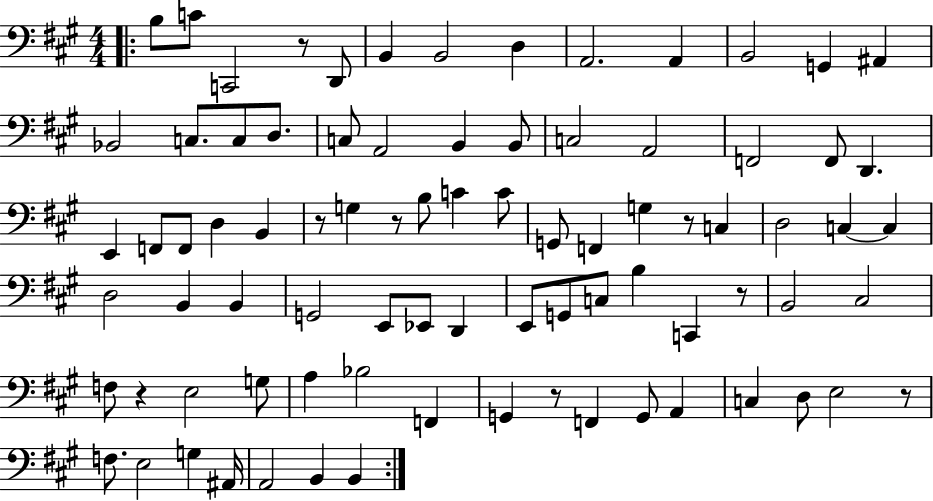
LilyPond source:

{
  \clef bass
  \numericTimeSignature
  \time 4/4
  \key a \major
  \repeat volta 2 { \bar ".|:" b8 c'8 c,2 r8 d,8 | b,4 b,2 d4 | a,2. a,4 | b,2 g,4 ais,4 | \break bes,2 c8. c8 d8. | c8 a,2 b,4 b,8 | c2 a,2 | f,2 f,8 d,4. | \break e,4 f,8 f,8 d4 b,4 | r8 g4 r8 b8 c'4 c'8 | g,8 f,4 g4 r8 c4 | d2 c4~ c4 | \break d2 b,4 b,4 | g,2 e,8 ees,8 d,4 | e,8 g,8 c8 b4 c,4 r8 | b,2 cis2 | \break f8 r4 e2 g8 | a4 bes2 f,4 | g,4 r8 f,4 g,8 a,4 | c4 d8 e2 r8 | \break f8. e2 g4 ais,16 | a,2 b,4 b,4 | }
}